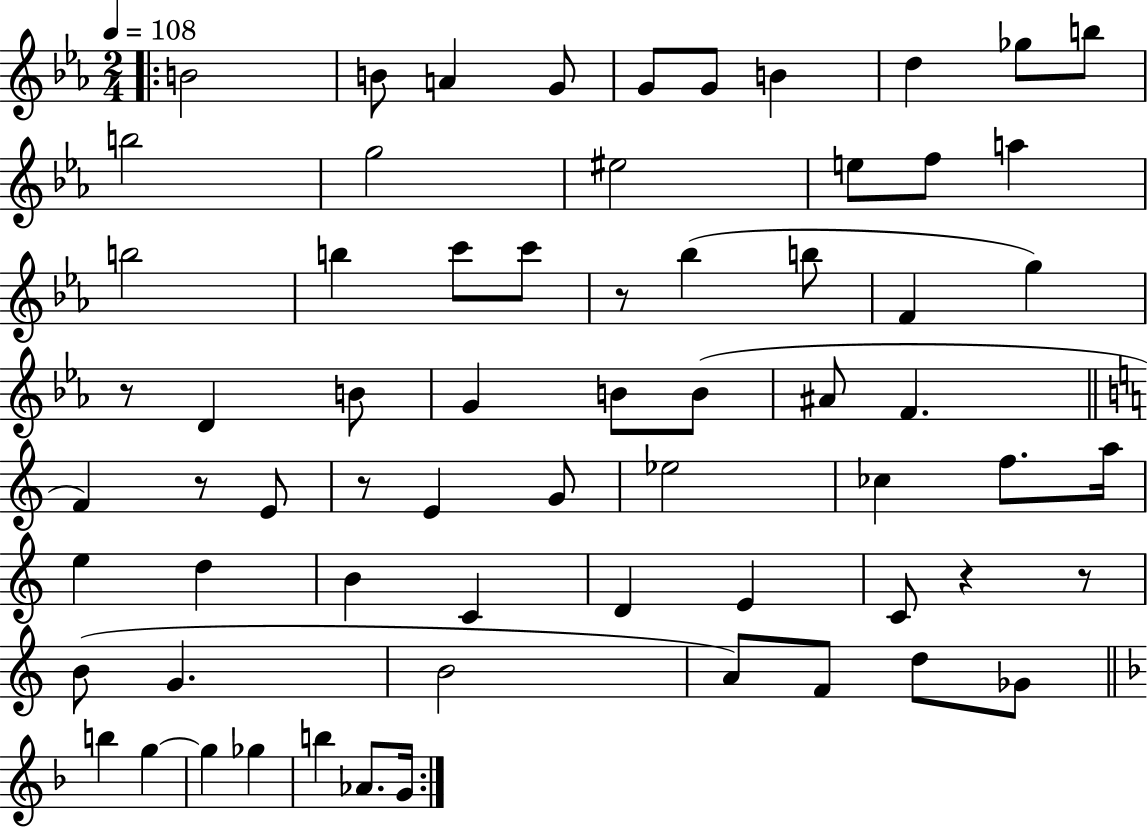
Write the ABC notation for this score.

X:1
T:
M:2/4
L:1/8
Q:1/4=108
K:Eb
|: =B4 | =B =A2 G | G G =B2 | d2 _g =b |
=b4 | g4 | ^e4 | =e f =a2 |
=b4 | =b2 c' c' | z (b2 =b | F2 g2) |
z D2 =B | G2 =B (=B | ^A F3 ||
K:C
F2) z E | z E2 G | _e4 | _c2 f3/2 a/2 |
e2 d2 | B2 C2 | D2 E2 | C z2 z |
(B G3 | B4 | A) F d _G ||
K:Dm
=b2 g2- | g2 _g2 | =b2 _A3/2 G/2 :|